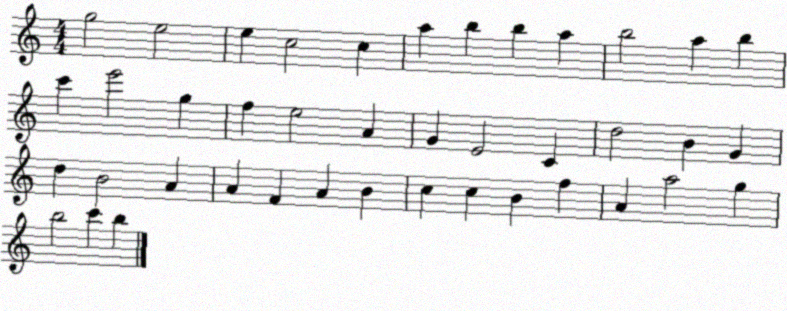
X:1
T:
M:4/4
L:1/8
K:C
g4 e4 | e2 c4 c2 | a2 b2 b2 a2 | b4 a2 b2 |
c'2 e'4 g2 | f2 e4 A2 | G2 E4 C2 | d4 B2 G2 |
d2 B4 A2 | A2 F2 A2 B2 | c2 c2 B2 f2 | A2 a4 g2 |
b4 c'2 b2 |]